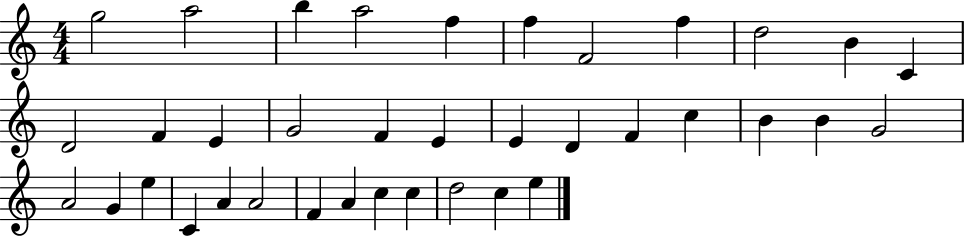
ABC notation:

X:1
T:
M:4/4
L:1/8
K:C
g4 a4 | b2 a4 f2 | f2 F4 f2 | d4 B2 C2 |
D4 F2 E2 | G4 F2 E2 | E2 D2 F2 c2 | B2 B2 G4 |
A4 G2 e2 | C2 A2 A4 | F2 A2 c2 c2 | d4 c2 e2 |]